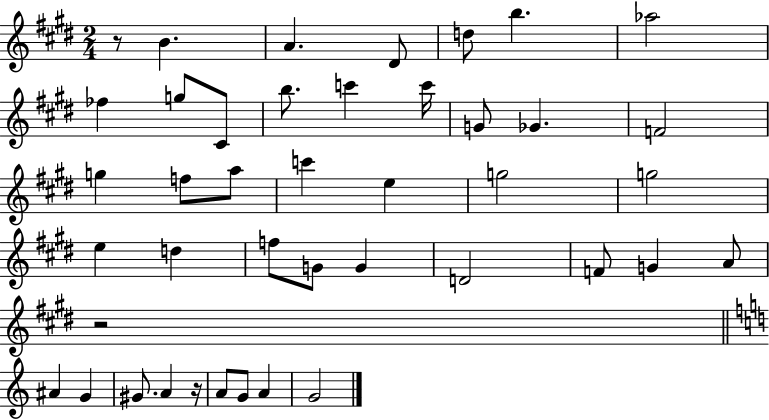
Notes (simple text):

R/e B4/q. A4/q. D#4/e D5/e B5/q. Ab5/h Fb5/q G5/e C#4/e B5/e. C6/q C6/s G4/e Gb4/q. F4/h G5/q F5/e A5/e C6/q E5/q G5/h G5/h E5/q D5/q F5/e G4/e G4/q D4/h F4/e G4/q A4/e R/h A#4/q G4/q G#4/e. A4/q R/s A4/e G4/e A4/q G4/h